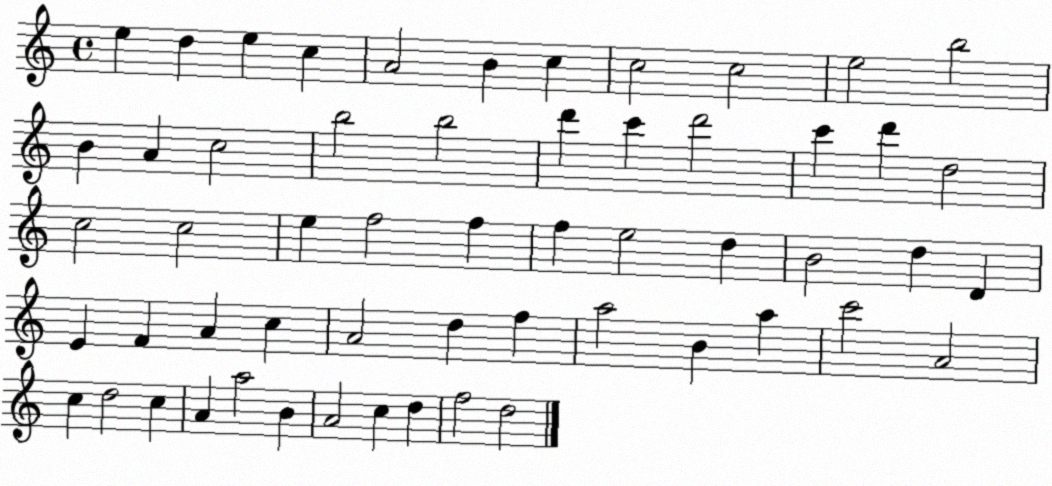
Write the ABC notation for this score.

X:1
T:
M:C
L:1/8
K:C
e2 d2 e2 c2 | A4 B2 c2 | c4 c4 | e4 b4 |
B2 A2 c4 | b4 b4 | d'2 c'2 d'4 | c'2 d'2 d4 |
c4 c4 | e2 f4 f2 | f2 e4 d2 | B4 d2 D2 |
E2 F2 A2 c2 | A4 d2 f2 | a4 B2 a2 | c'4 A4 |
c2 d4 c2 | A2 a4 B2 | A4 c2 d2 | f4 d4 |]